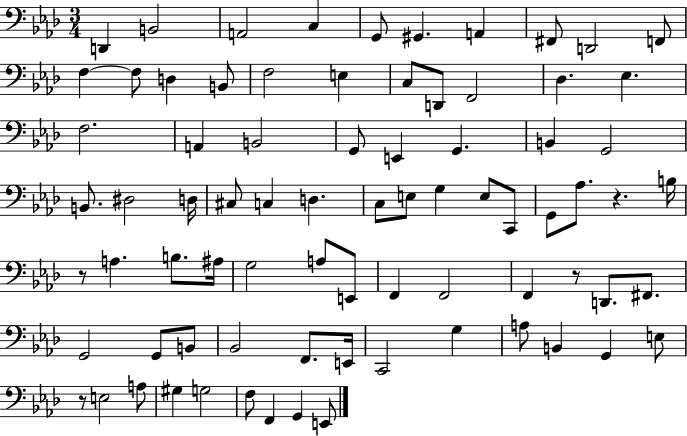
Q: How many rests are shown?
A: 4